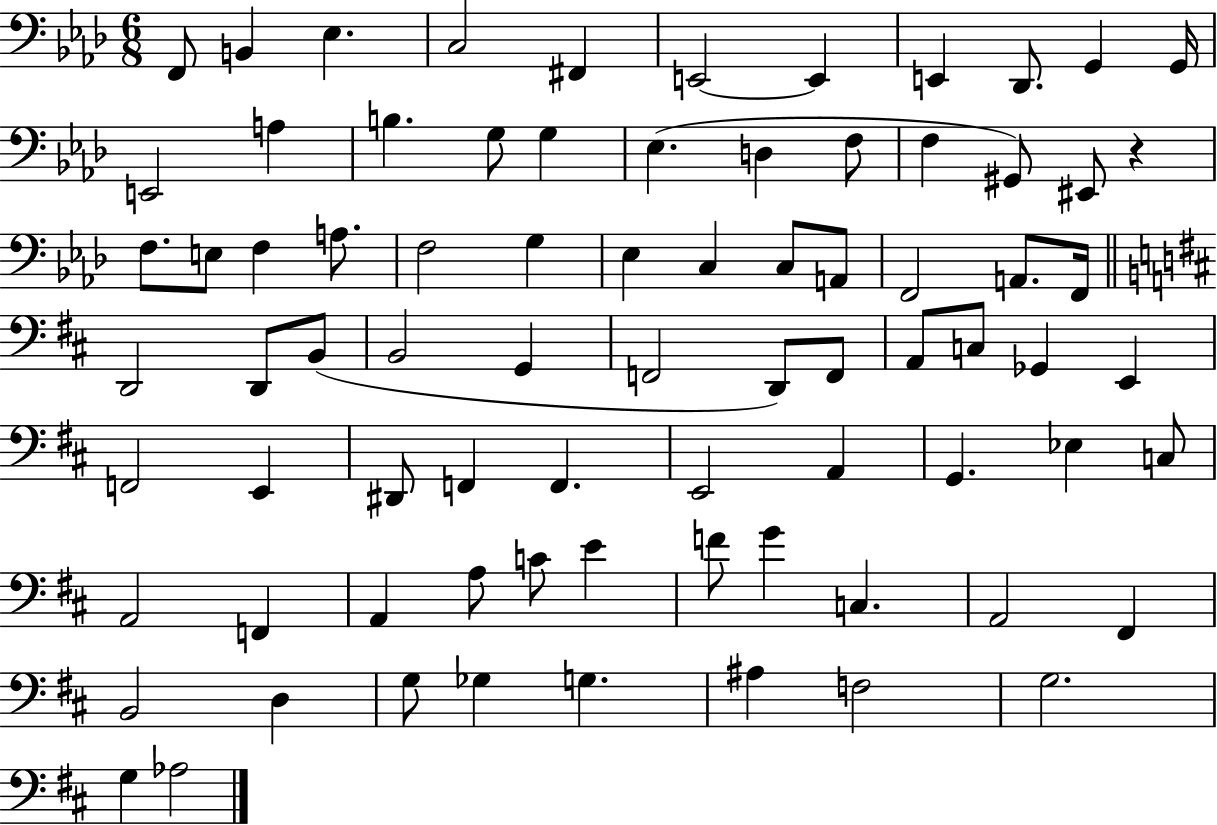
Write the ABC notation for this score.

X:1
T:
M:6/8
L:1/8
K:Ab clef=bass
F,, =B,,2 E,3 | C,4 ^F,,2 | =E,,4- =E,,2 | =E,,2 D,,3/2 G,,2 G,,/2 |
=E,,4 =A,2 | =B,3 G, G,2 | (E,3 =D,2 F, | F,2 ^G,,) ^E,, z2 |
F,3/2 =E, F,2 =A,3/2 | F,4 G,2 | E,2 C,2 C, =A,, | F,,4 =A,,3/2 F,,/2 ||
K:D clef=bass
D,,4 D,, (B,, | B,,4 G,,2 | =F,,4 D,,) =F,, | A,, =C, _G,,2 E,,2 |
=F,,4 E,,2 | ^D,, =F,,2 =F,,3 | E,,4 A,,2 | G,,3 _E,2 =C, |
A,,4 =F,,2 | A,,2 A, =C E2 | =F G2 =C,3 | A,,4 F,,2 |
B,,4 D,2 | G, _G,2 =G,3 | ^A,2 =F,4 | G,6 |
G,2 _A,4 |]